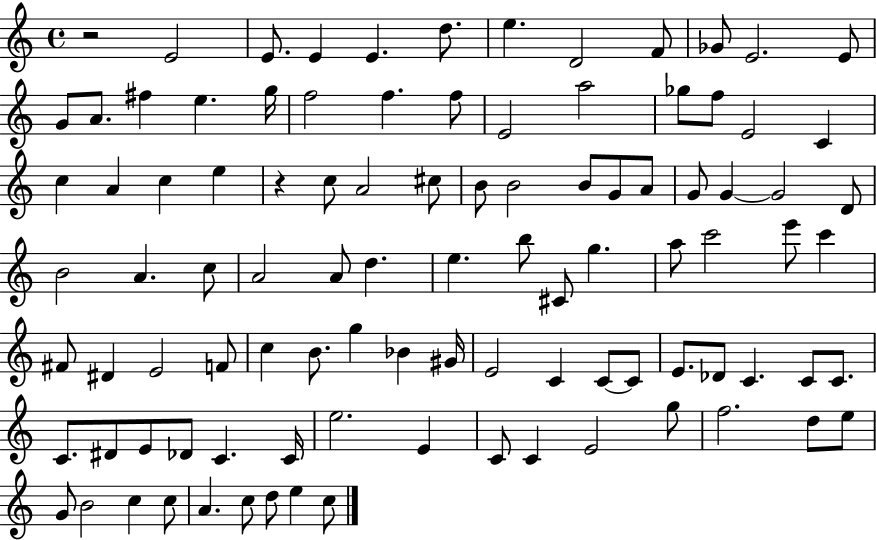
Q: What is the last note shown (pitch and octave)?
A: C5